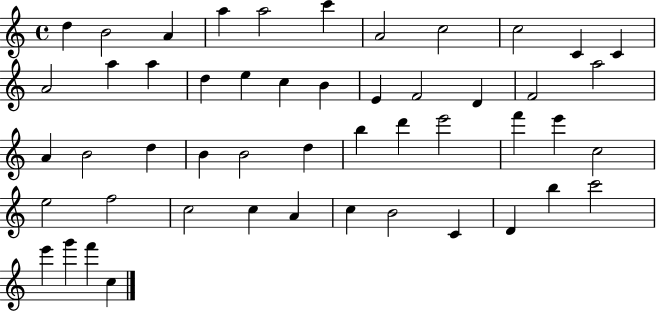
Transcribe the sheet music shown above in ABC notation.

X:1
T:
M:C
L:1/8
K:C
d2 B4 A2 | a2 a4 c'2 | A4 c4 | c4 C2 C2 |
A4 a2 a2 | d2 e2 c2 B2 | E2 F4 D2 | F4 a4 |
A2 B4 d2 | B2 B4 d2 | b2 d'2 e'4 | f'2 e'2 c4 |
e4 f4 | c4 c2 A2 | c2 B4 C2 | D2 b2 c'4 |
e'2 g'2 f'2 c2 |]